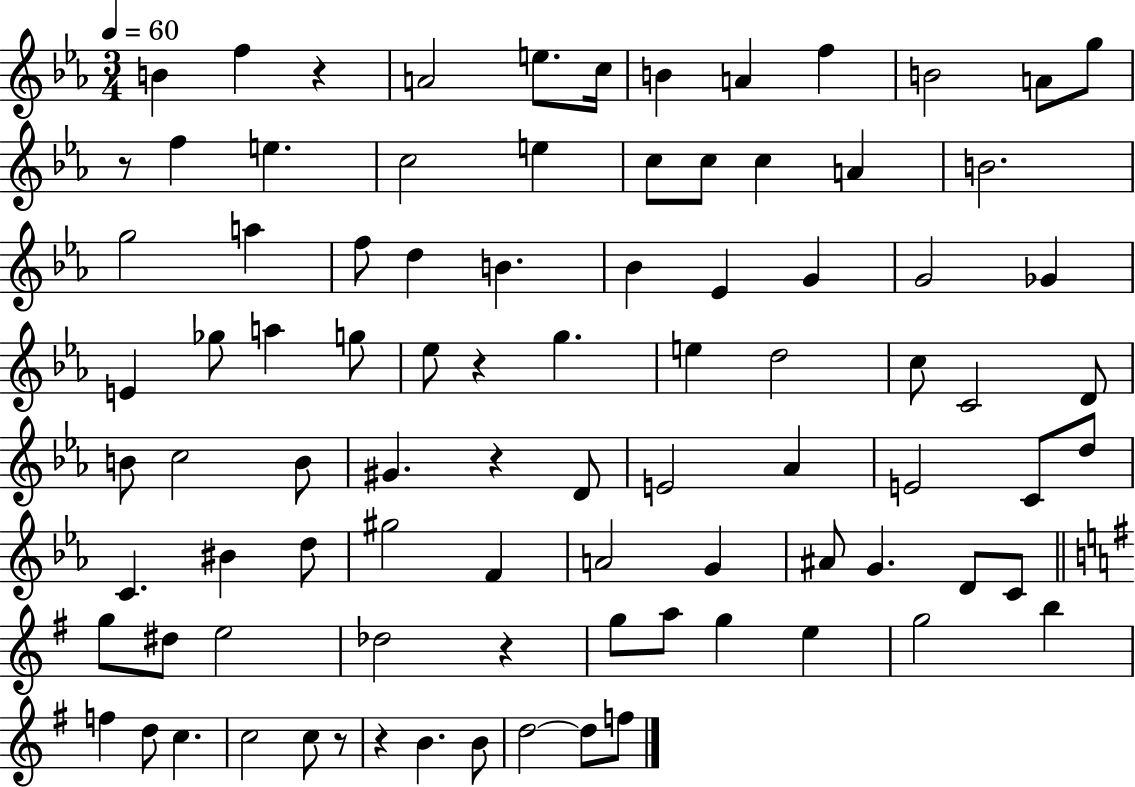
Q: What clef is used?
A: treble